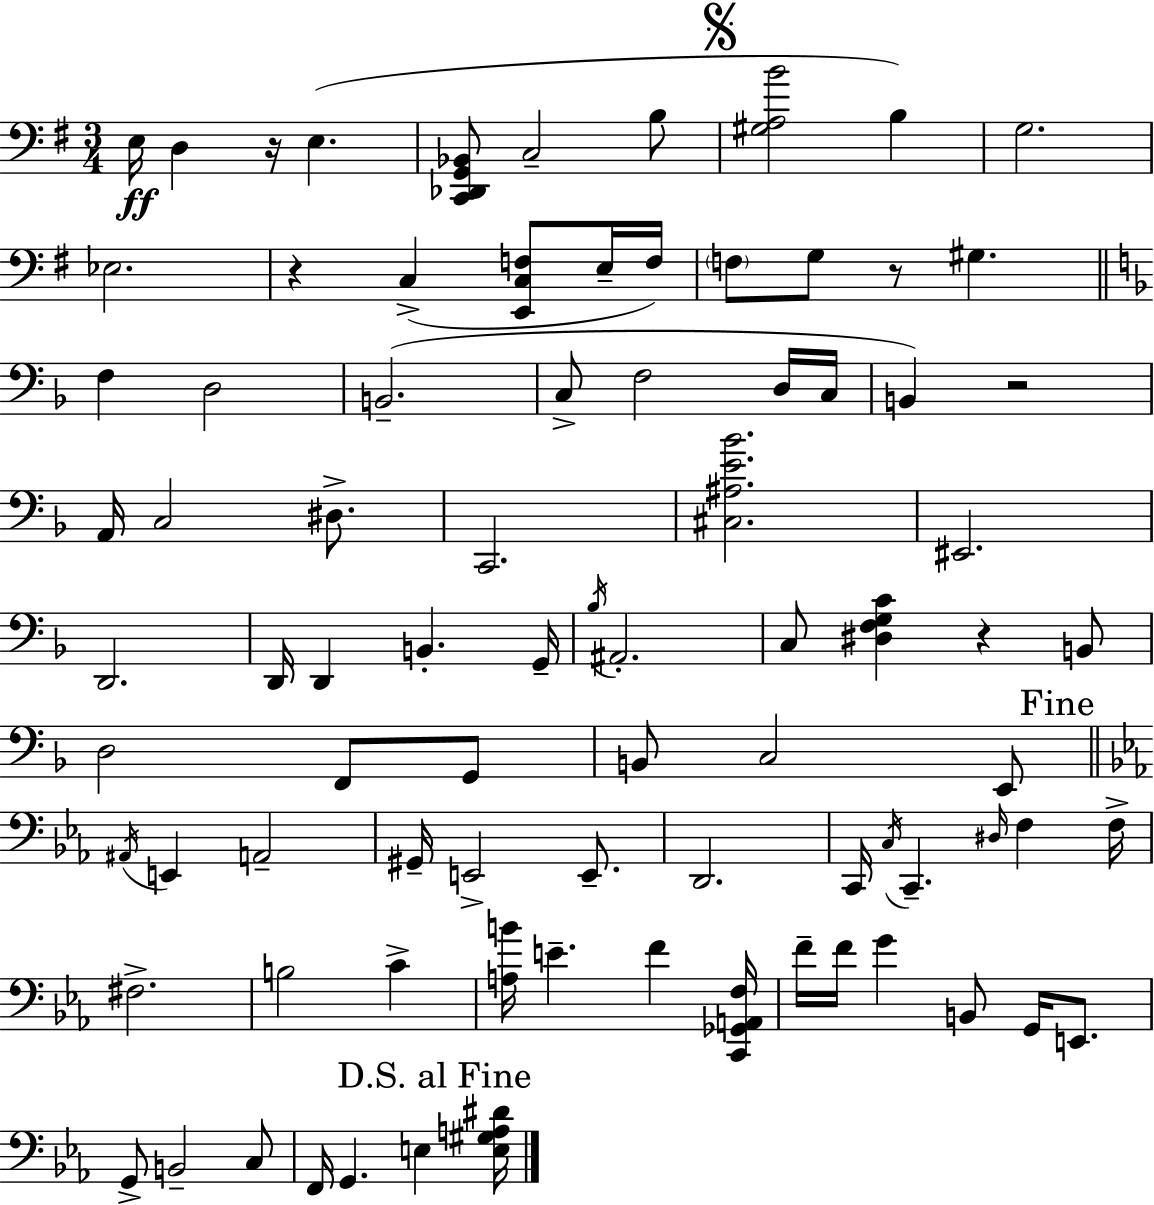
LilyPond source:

{
  \clef bass
  \numericTimeSignature
  \time 3/4
  \key e \minor
  e16\ff d4 r16 e4.( | <c, des, g, bes,>8 c2-- b8 | \mark \markup { \musicglyph "scripts.segno" } <gis a b'>2 b4) | g2. | \break ees2. | r4 c4->( <e, c f>8 e16-- f16) | \parenthesize f8 g8 r8 gis4. | \bar "||" \break \key f \major f4 d2 | b,2.--( | c8-> f2 d16 c16 | b,4) r2 | \break a,16 c2 dis8.-> | c,2. | <cis ais e' bes'>2. | eis,2. | \break d,2. | d,16 d,4 b,4.-. g,16-- | \acciaccatura { bes16 } ais,2.-. | c8 <dis f g c'>4 r4 b,8 | \break d2 f,8 g,8 | b,8 c2 e,8 | \once \override Score.RehearsalMark.break-visibility = #begin-of-line-invisible \once \override Score.RehearsalMark.self-alignment-X = #RIGHT \mark "Fine" \bar "||" \break \key ees \major \acciaccatura { ais,16 } e,4 a,2-- | gis,16-- e,2-> e,8.-- | d,2. | c,16 \acciaccatura { c16 } c,4.-- \grace { dis16 } f4 f16-> | \break fis2.-> | b2 c'4-> | <a b'>16 e'4.-- f'4 <c, ges, a, f>16 | f'16-- f'16 g'4 b,8 g,16 e,8. | \break g,8-> b,2-- c8 | f,16 g,4. e4 <e gis a dis'>16 | \once \override Score.RehearsalMark.break-visibility = #begin-of-line-invisible \once \override Score.RehearsalMark.self-alignment-X = #RIGHT \mark "D.S. al Fine" \bar "|."
}